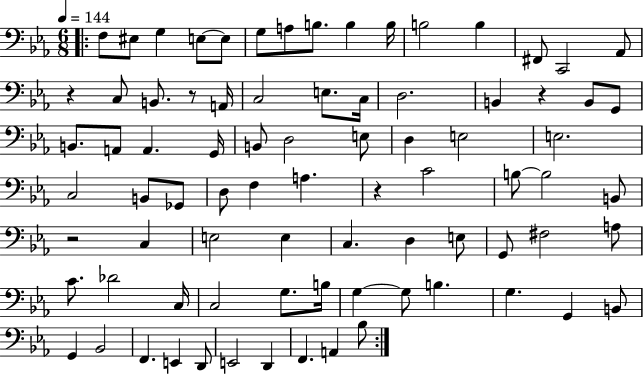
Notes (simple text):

F3/e E#3/e G3/q E3/e E3/e G3/e A3/e B3/e. B3/q B3/s B3/h B3/q F#2/e C2/h Ab2/e R/q C3/e B2/e. R/e A2/s C3/h E3/e. C3/s D3/h. B2/q R/q B2/e G2/e B2/e. A2/e A2/q. G2/s B2/e D3/h E3/e D3/q E3/h E3/h. C3/h B2/e Gb2/e D3/e F3/q A3/q. R/q C4/h B3/e B3/h B2/e R/h C3/q E3/h E3/q C3/q. D3/q E3/e G2/e F#3/h A3/e C4/e. Db4/h C3/s C3/h G3/e. B3/s G3/q G3/e B3/q. G3/q. G2/q B2/e G2/q Bb2/h F2/q. E2/q D2/e E2/h D2/q F2/q. A2/q Bb3/e